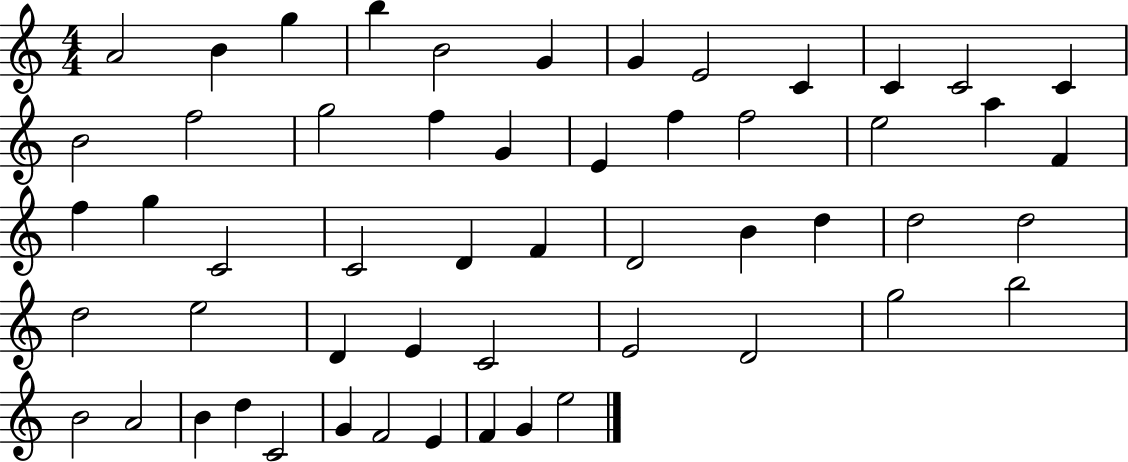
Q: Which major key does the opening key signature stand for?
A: C major